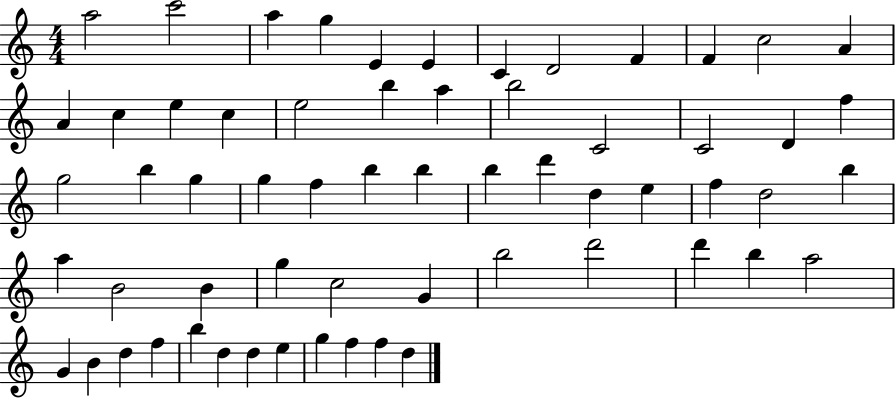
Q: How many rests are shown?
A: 0